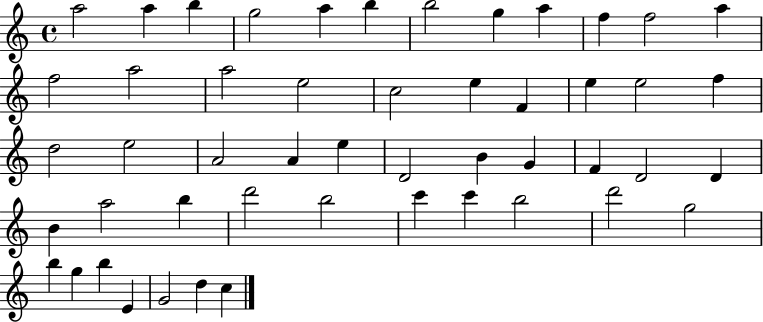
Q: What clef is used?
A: treble